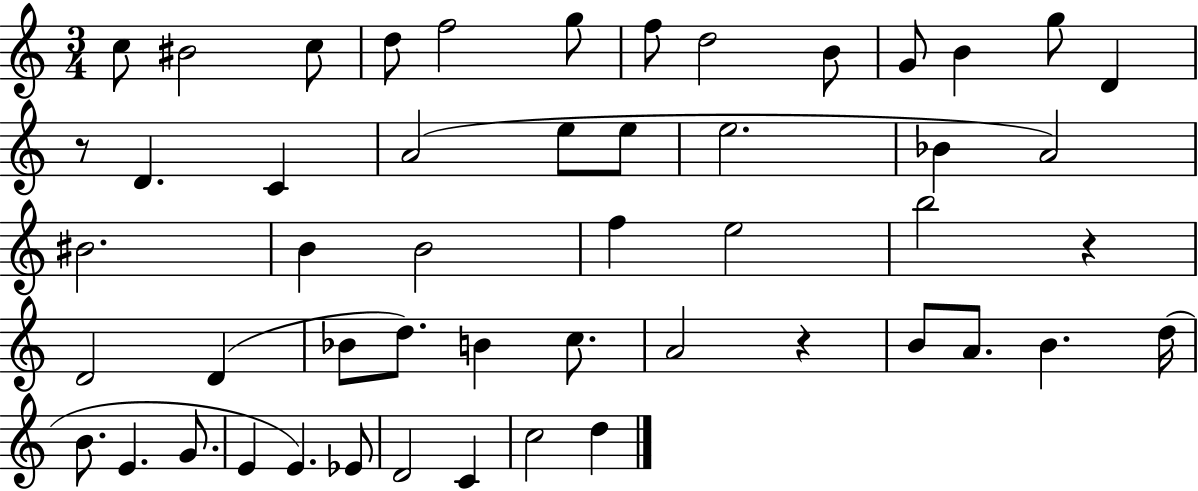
X:1
T:
M:3/4
L:1/8
K:C
c ^B4 c | d f4 g | f d4 B | G B2 g D2 |
z D3 C2 | (A4 e e | e6 | _B2 A4) |
^B6 | B2 B4 | f2 e4 | b4 z2 |
D4 (D2 | _B d3/2) =B2 c3/2 | A4 z2 | B A3/2 B3 (d/2 |
B3/2 E3 G3/2 | E2 E3) _E | D4 C2 | c4 d2 |]